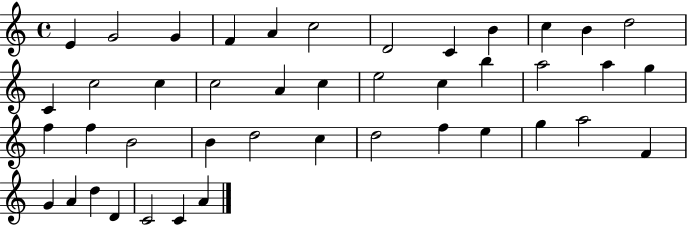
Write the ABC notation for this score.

X:1
T:
M:C
L:1/8
K:C
E2 G4 G2 | F2 A2 c4 | D4 C2 B2 | c2 B2 d4 |
C2 c4 c2 | c4 A2 c2 | e4 c2 b2 | a4 a2 g2 |
f2 f2 B4 | B2 d4 c2 | d4 f2 e2 | g2 a4 F2 |
G2 A2 d2 D2 | C4 C2 A2 |]